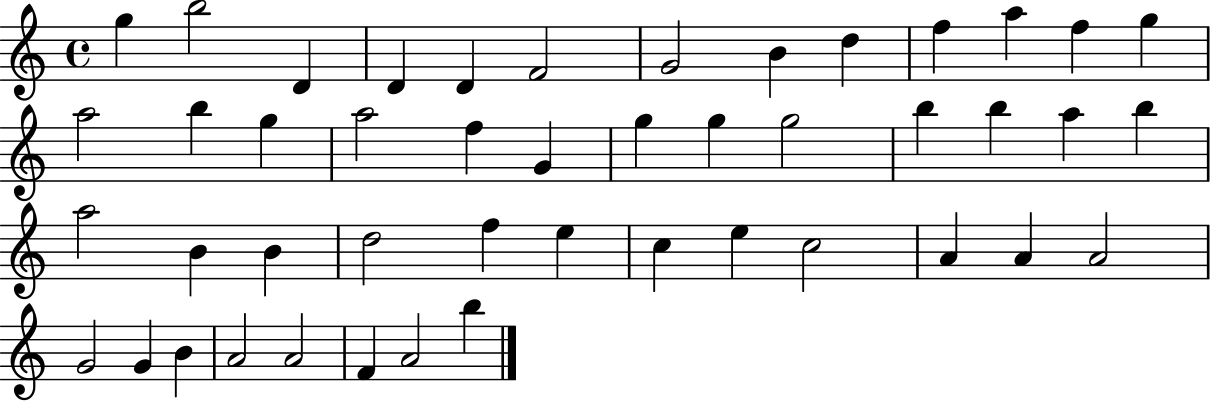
G5/q B5/h D4/q D4/q D4/q F4/h G4/h B4/q D5/q F5/q A5/q F5/q G5/q A5/h B5/q G5/q A5/h F5/q G4/q G5/q G5/q G5/h B5/q B5/q A5/q B5/q A5/h B4/q B4/q D5/h F5/q E5/q C5/q E5/q C5/h A4/q A4/q A4/h G4/h G4/q B4/q A4/h A4/h F4/q A4/h B5/q